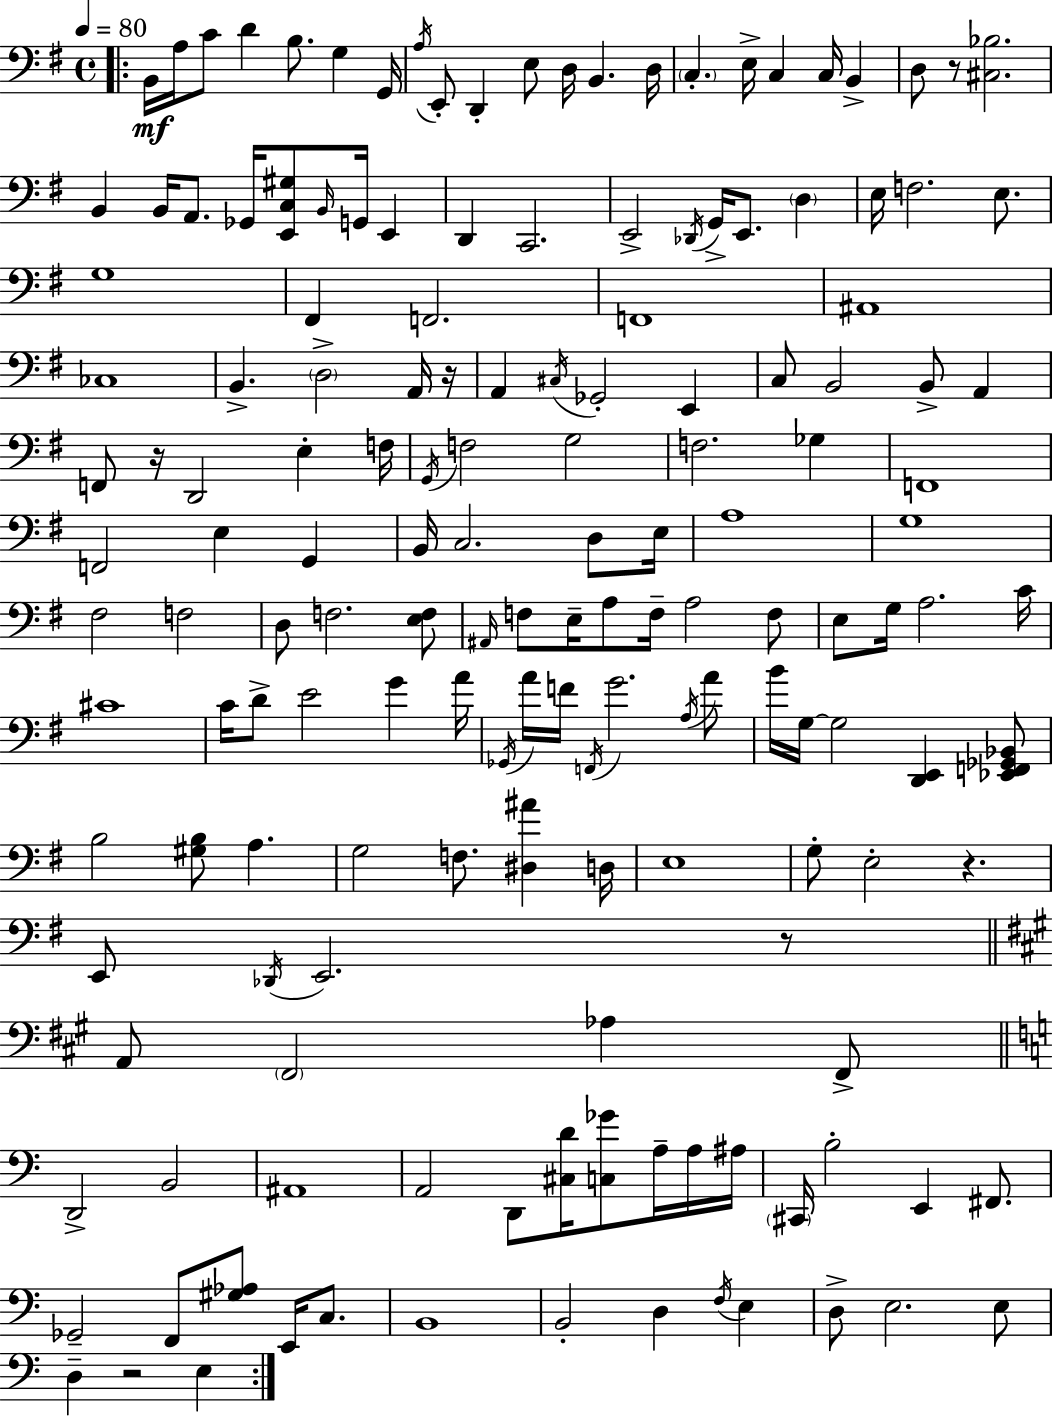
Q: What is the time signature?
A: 4/4